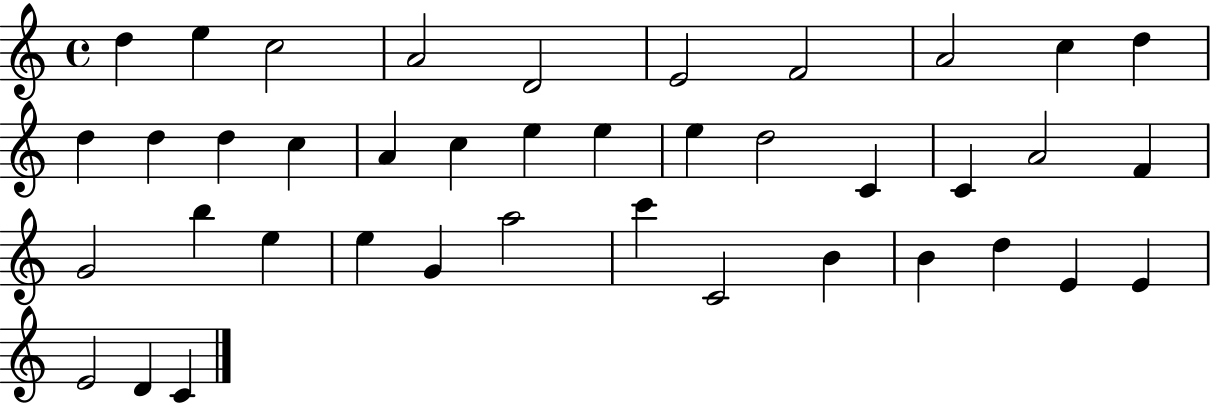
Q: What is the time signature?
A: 4/4